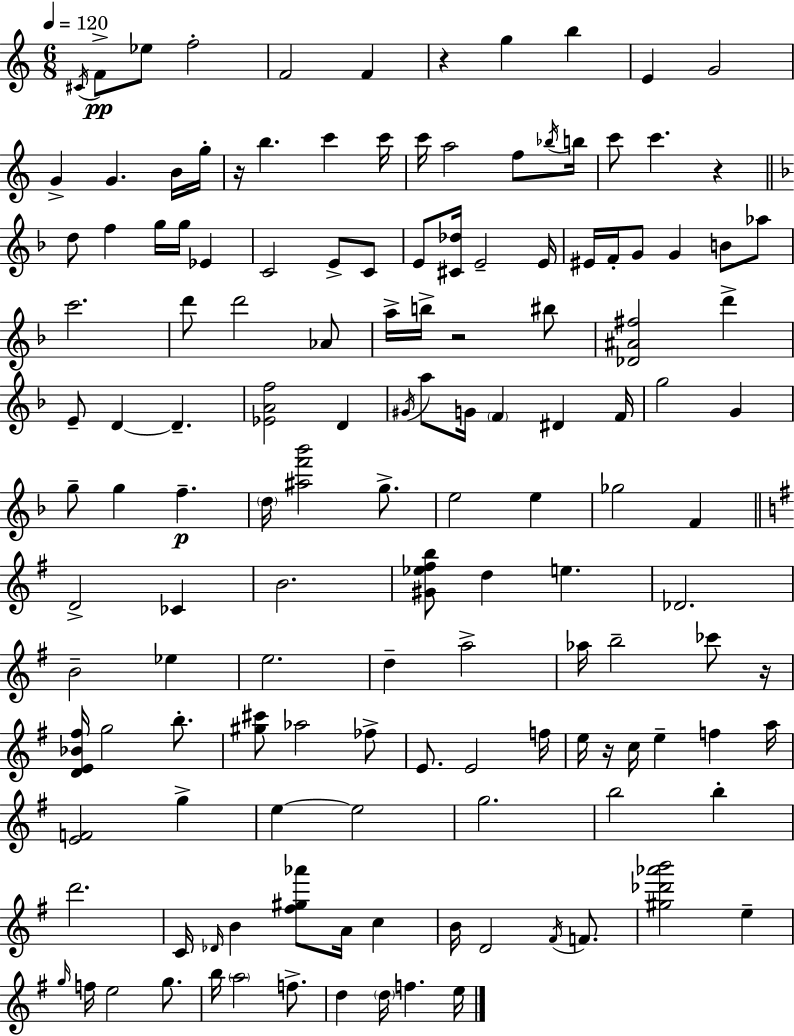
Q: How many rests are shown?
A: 6